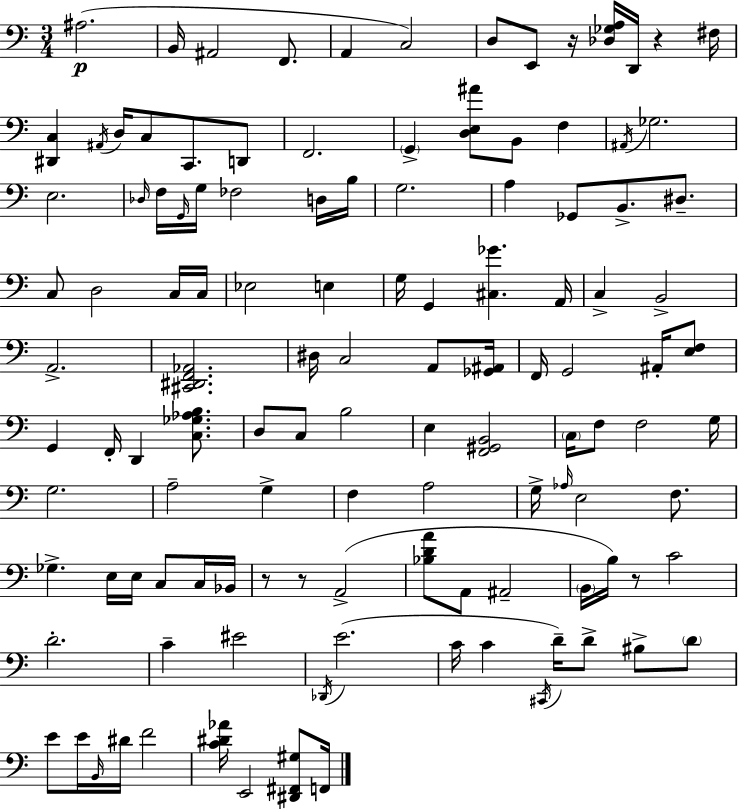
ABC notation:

X:1
T:
M:3/4
L:1/8
K:Am clef=bass
(!p!^A,6 | B,,/2 ^A,,4 F,,3/2 | A,,2 C,4) | D, E,, z/2 [_D,_G,A,]/2 =D,,/2 z2 ^F,/2 |
[^D,,C,]2 {/^A,,/2} =D,/2 C, C,,3/2 =D,, | F,,6 | !accent!G,,2 [D,E,^A] B,, F,2 | {/^A,,/2} _G,6 |
E,6 | {_D,/2} F,/2 {G,,/2} G,/2 _F,4 =D,/2 B,/2 | G,6 | A,2 _G,, !accent!B,,3/2 !tenuto!^D,3/2 |
C, D,4 C,/2 C,/2 | _E,4 =E,2 | G,/2 G,,2 [^C,_G]3 A,,/2 | !accent!C,2 !accent!B,,4 |
!accent!A,,6 | [^C,,^D,,F,,_A,,]6 | ^D,/2 C,4 A,, [_G,,^A,,]/2 | F,,/2 G,,4 .^A,,/2 [E,F,] |
G,,2 .F,,/2 D,,2 [C,_G,_A,B,]3/2 | D, C, B,4 | E,2 [F,,^G,,B,,]4 | C,/2 F, F,4 G,/2 |
G,6 | !tenuto!A,4 !accent!G,2 | F,2 A,4 | !accent!G,/2 {_A,/2} E,4 F,3/2 |
!accent!_G,3 E,/2 E,/2 C, C,/2 _B,,/2 | z z (!accent!A,,4 | [_B,DA] A,, !tenuto!^A,,4 | B,,/2 B,/2) z C4 |
.D6 | !tenuto!C2 ^E4 | {/_D,,/2} (E6 | C/2 C2 {/^C,,/2} !tenuto!D/2) !accent!D !accent!^B, D |
E E/2 {B,,/2} ^D/2 F4 | [C^D_A]/2 E,,4 [^D,,^F,,^G,] =F,,/2 |]